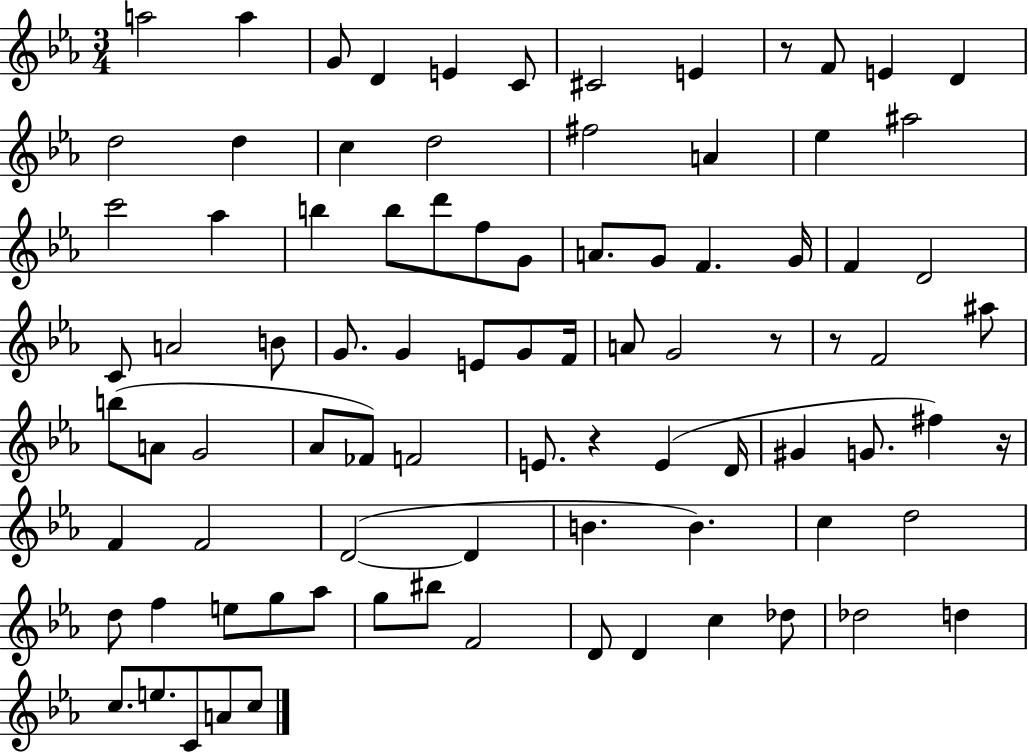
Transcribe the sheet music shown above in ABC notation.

X:1
T:
M:3/4
L:1/8
K:Eb
=a4 =a2 | G D2 =E2 C | ^C4 =E2 | z F =E2 D2 |
d4 d2 | c2 d4 | ^f4 =A2 | e2 ^a4 |
c'4 a2 | =b2 =b d' f G | =A3/2 G F3 G/2 | F2 D4 |
C =A4 =B | G3/2 G2 =E G F/2 | =A G4 z | z F4 ^a |
(=b =A G4 | A _F) =F4 | =E3/2 z2 (=E2 D/2 | ^G2 =G3/2 ^f2) z/2 |
F2 F4 | (D4- D2 | =B3 =B3) | c2 d4 |
d f2 =e g a | g ^b F4 | D D2 c2 _d | _d4 =d2 |
c3/2 =e3/2 C =A c |]